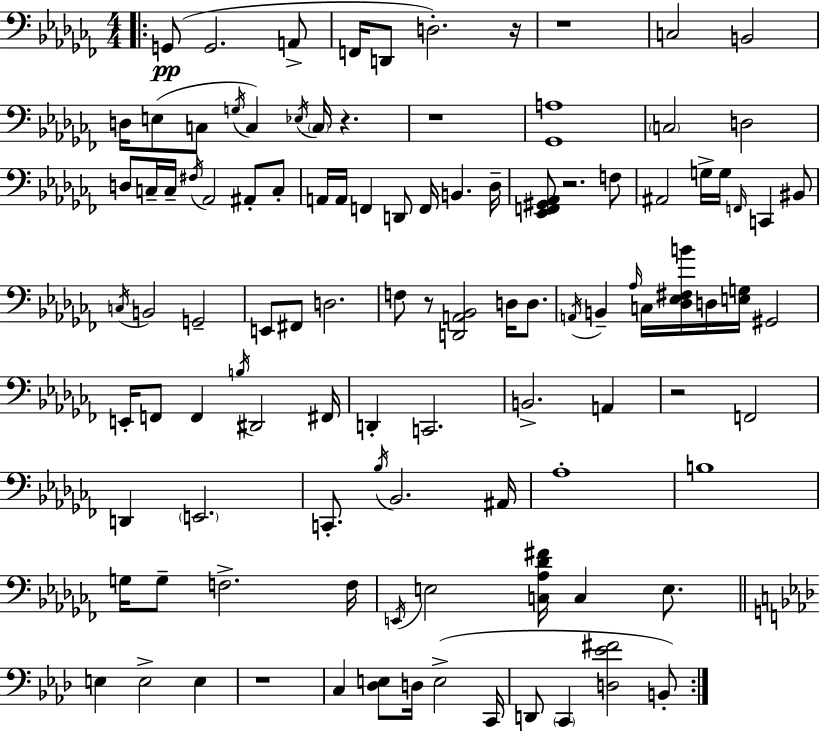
G2/e G2/h. A2/e F2/s D2/e D3/h. R/s R/w C3/h B2/h D3/s E3/e C3/e {G3/s} C3/q {Eb3/s} C3/s R/q. R/w [Gb2,A3]/w C3/h D3/h D3/e C3/s C3/s {F#3/s} Ab2/h A#2/e C3/e A2/s A2/s F2/q D2/e F2/s B2/q. Db3/s [Eb2,F2,G#2,Ab2]/e R/h. F3/e A#2/h G3/s G3/s {F2/s} C2/q B#2/e {C3/s} B2/h G2/h E2/e F#2/e D3/h. F3/e R/e [D2,A2,Bb2]/h D3/s D3/e. {A2/s} B2/q {Ab3/s} C3/s [Db3,Eb3,F#3,B4]/s D3/s [E3,G3]/s G#2/h E2/s F2/e F2/q {B3/s} D#2/h F#2/s D2/q C2/h. B2/h. A2/q R/h F2/h D2/q E2/h. C2/e. {Bb3/s} Bb2/h. A#2/s Ab3/w B3/w G3/s G3/e F3/h. F3/s {E2/s} E3/h [C3,Ab3,Db4,F#4]/s C3/q E3/e. E3/q E3/h E3/q R/w C3/q [Db3,E3]/e D3/s E3/h C2/s D2/e C2/q [D3,Eb4,F#4]/h B2/e